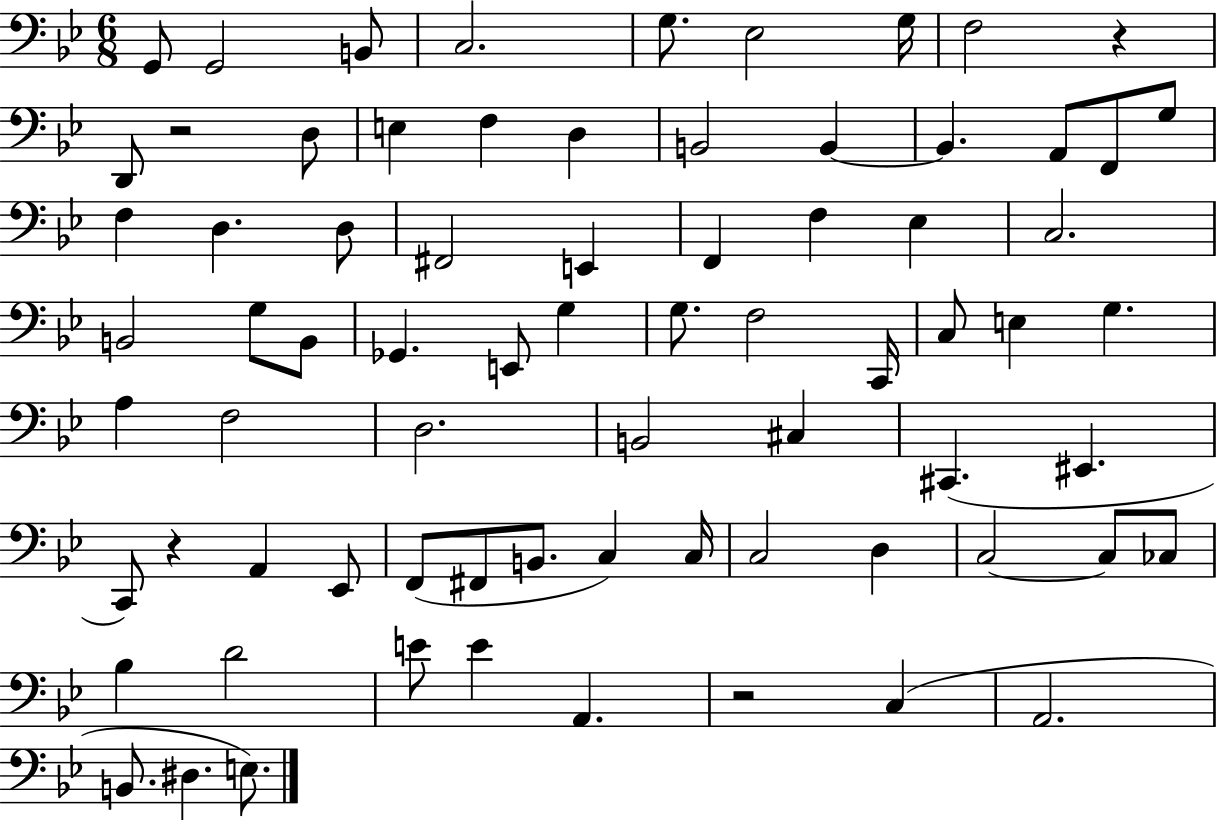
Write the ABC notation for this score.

X:1
T:
M:6/8
L:1/8
K:Bb clef=bass
G,, G,,4 =B,, | C,6 | G,3/2 E,4 G,/2 | F,4 z2 |
D,, z4 D, | =E,2 F,2 D,2 | =B,,4 =B,,2- | =B,,3 A,, F,, G, |
F,2 D,3 D, | ^F,,4 =E,,2 | F,,2 F,2 E,2 | C,6 |
=B,,4 G, =B,, | _G,,3 =E,, =G,2 | G,3/2 F,4 C,,/2 | C, =E,2 G,3 |
A,2 F,4 | D,6 | =B,,4 ^C,2 | (^C,,3 ^E,,3 |
C,,) z2 A,,2 E,, | (F,, ^F,, =B,,3/2 C,2) C,/2 | C,4 D,2 | C,4- C, _C, |
B,2 D4 | =E =E2 A,,3 | z4 (C,2 | A,,6 |
=B,,3/2 ^D,3 =E,3/2) |]